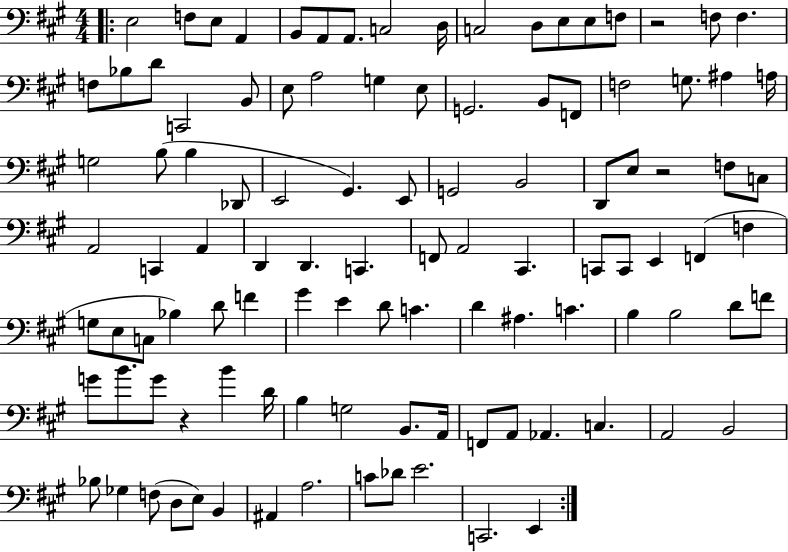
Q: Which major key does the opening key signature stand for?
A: A major